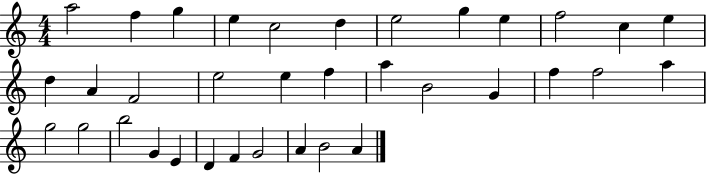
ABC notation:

X:1
T:
M:4/4
L:1/8
K:C
a4 f2 g2 | e2 c4 d2 | e4 g2 e2 | f4 c2 e2 |
d2 A2 F4 | e4 e2 f2 | a2 B4 G2 | f2 f4 a2 |
g4 g4 | b4 G2 E2 | D2 F2 G4 | A2 B4 A2 |]